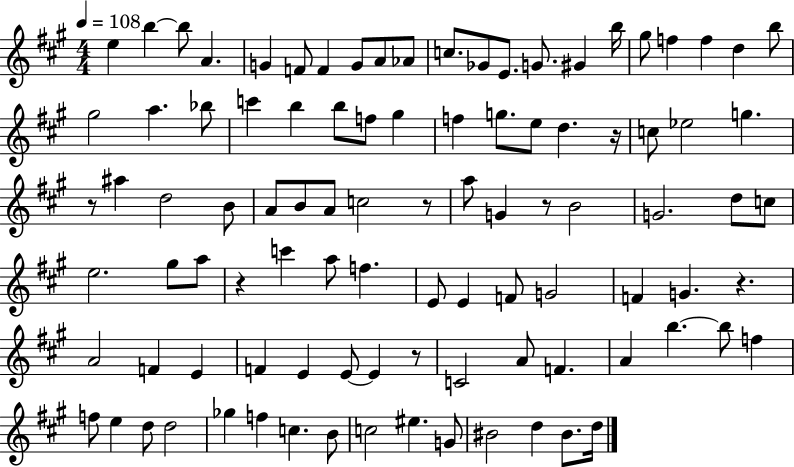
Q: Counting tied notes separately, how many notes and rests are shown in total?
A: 97